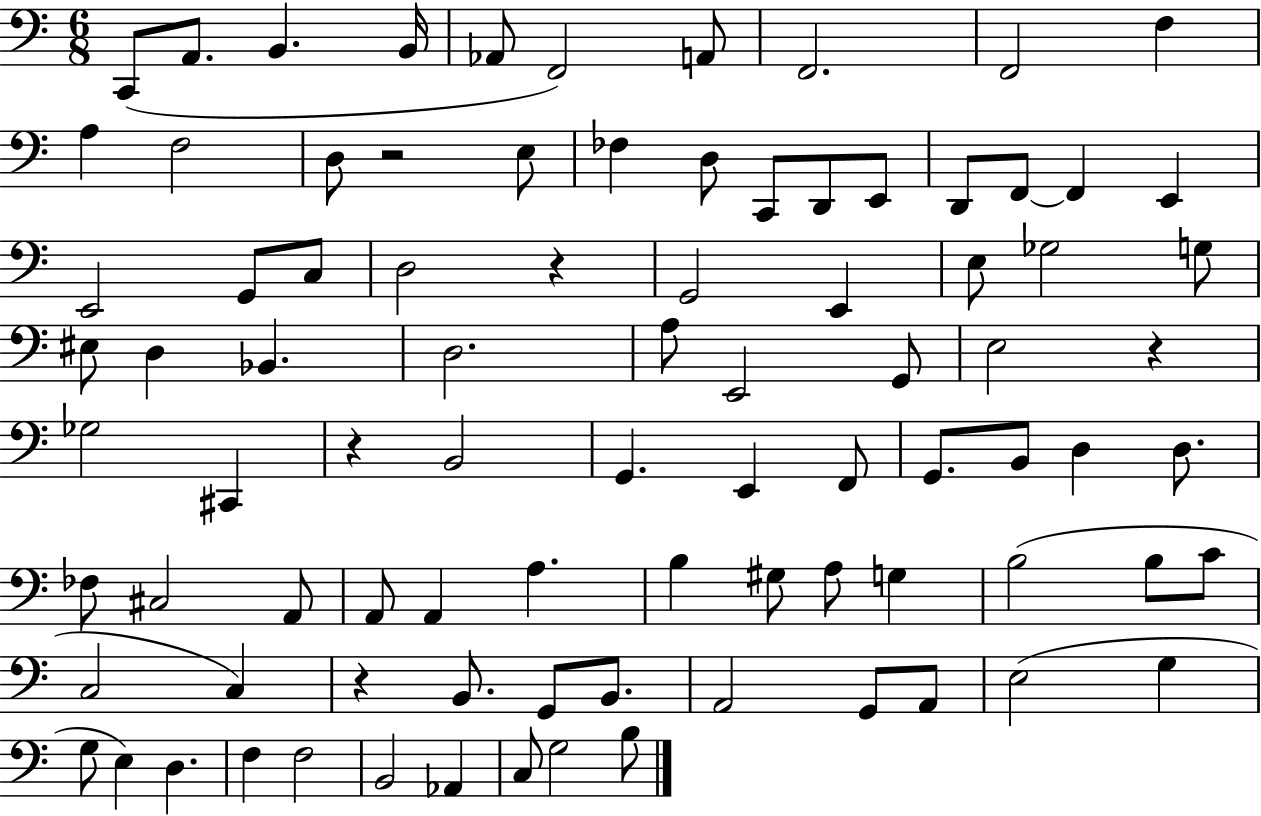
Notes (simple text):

C2/e A2/e. B2/q. B2/s Ab2/e F2/h A2/e F2/h. F2/h F3/q A3/q F3/h D3/e R/h E3/e Fb3/q D3/e C2/e D2/e E2/e D2/e F2/e F2/q E2/q E2/h G2/e C3/e D3/h R/q G2/h E2/q E3/e Gb3/h G3/e E#3/e D3/q Bb2/q. D3/h. A3/e E2/h G2/e E3/h R/q Gb3/h C#2/q R/q B2/h G2/q. E2/q F2/e G2/e. B2/e D3/q D3/e. Fb3/e C#3/h A2/e A2/e A2/q A3/q. B3/q G#3/e A3/e G3/q B3/h B3/e C4/e C3/h C3/q R/q B2/e. G2/e B2/e. A2/h G2/e A2/e E3/h G3/q G3/e E3/q D3/q. F3/q F3/h B2/h Ab2/q C3/e G3/h B3/e